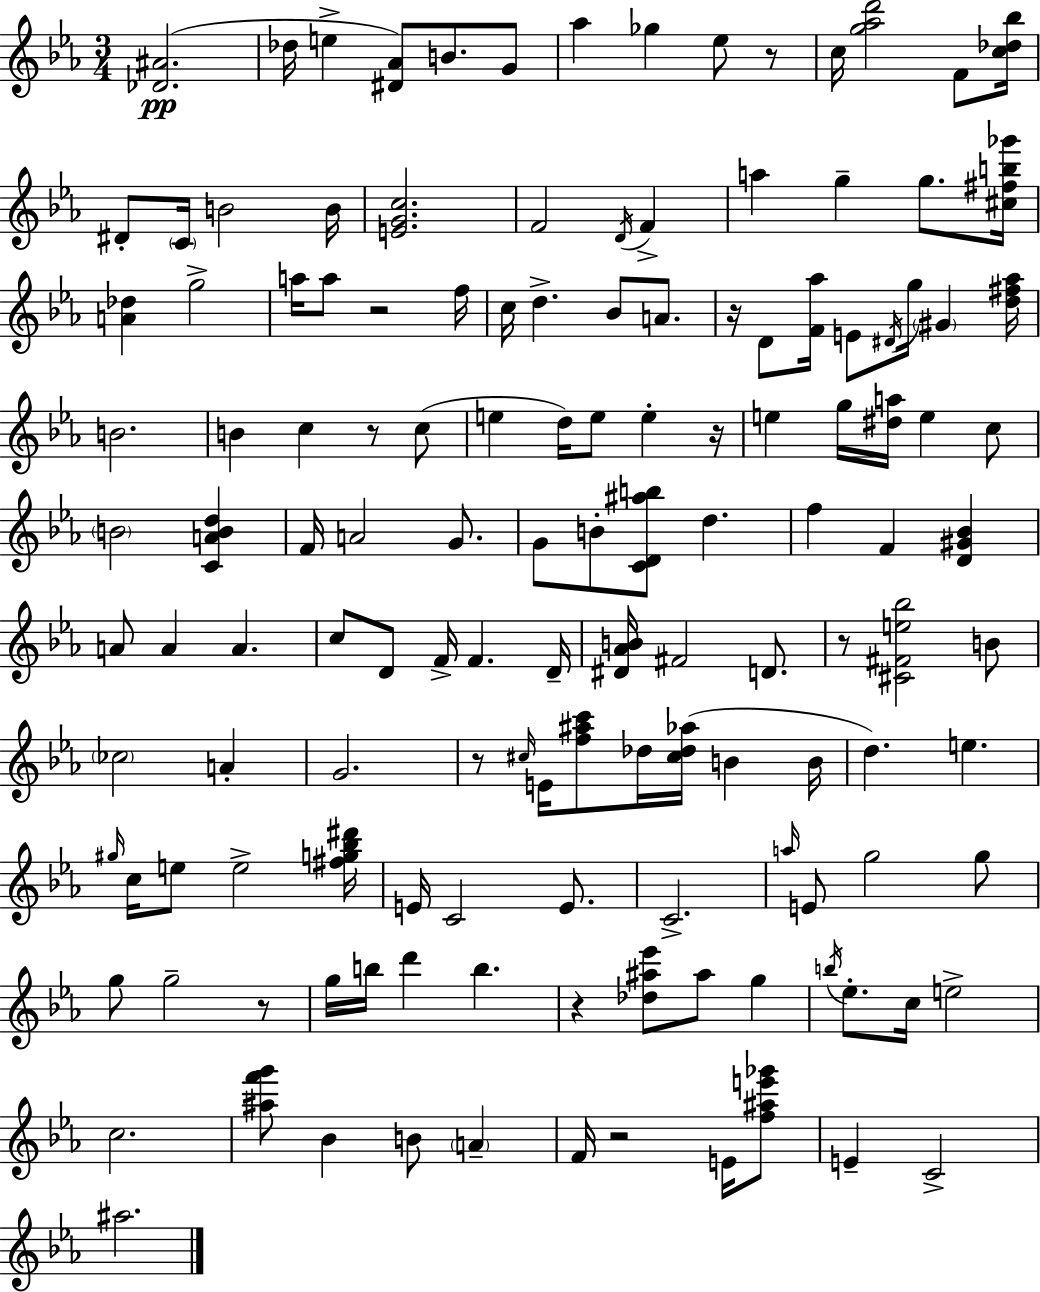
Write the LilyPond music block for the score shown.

{
  \clef treble
  \numericTimeSignature
  \time 3/4
  \key c \minor
  <des' ais'>2.(\pp | des''16 e''4-> <dis' aes'>8) b'8. g'8 | aes''4 ges''4 ees''8 r8 | c''16 <g'' aes'' d'''>2 f'8 <c'' des'' bes''>16 | \break dis'8-. \parenthesize c'16 b'2 b'16 | <e' g' c''>2. | f'2 \acciaccatura { d'16 } f'4-> | a''4 g''4-- g''8. <cis'' fis'' b'' ges'''>16 | \break <a' des''>4 g''2-> | a''16 a''8 r2 f''16 | c''16 d''4.-> bes'8 a'8. | r16 d'8 <f' aes''>16 e'8 \acciaccatura { dis'16 } g''16 \parenthesize gis'4 <d'' fis'' aes''>16 | \break b'2. | b'4 c''4 r8 c''8( | e''4 d''16) e''8 e''4-. r16 | e''4 g''16 <dis'' a''>16 e''4 c''8 | \break \parenthesize b'2 <c' a' b' d''>4 | f'16 a'2 g'8. | g'8 b'8-. <c' d' ais'' b''>8 d''4. | f''4 f'4 <d' gis' bes'>4 | \break a'8 a'4 a'4. | c''8 d'8 f'16-> f'4. d'16-- | <dis' aes' b'>16 fis'2 d'8. | r8 <cis' fis' e'' bes''>2 b'8 | \break \parenthesize ces''2 a'4-. | g'2. | r8 \grace { cis''16 } e'16 <f'' ais'' c'''>8 des''16 <cis'' des'' aes''>16( b'4 b'16 | d''4.) e''4. | \break \grace { gis''16 } c''16 e''8 e''2-> <fis'' g'' bes'' dis'''>16 | e'16 c'2 e'8. | c'2.-> | \grace { a''16 } e'8 g''2 g''8 | \break g''8 g''2-- r8 | g''16 b''16 d'''4 b''4. | r4 <des'' ais'' ees'''>8 ais''8 g''4 | \acciaccatura { b''16 } ees''8.-. c''16 e''2-> | \break c''2. | <ais'' f''' g'''>8 bes'4 b'8 \parenthesize a'4-- | f'16 r2 e'16 <f'' ais'' e''' ges'''>8 | e'4-- c'2-> | \break ais''2. | \bar "|."
}